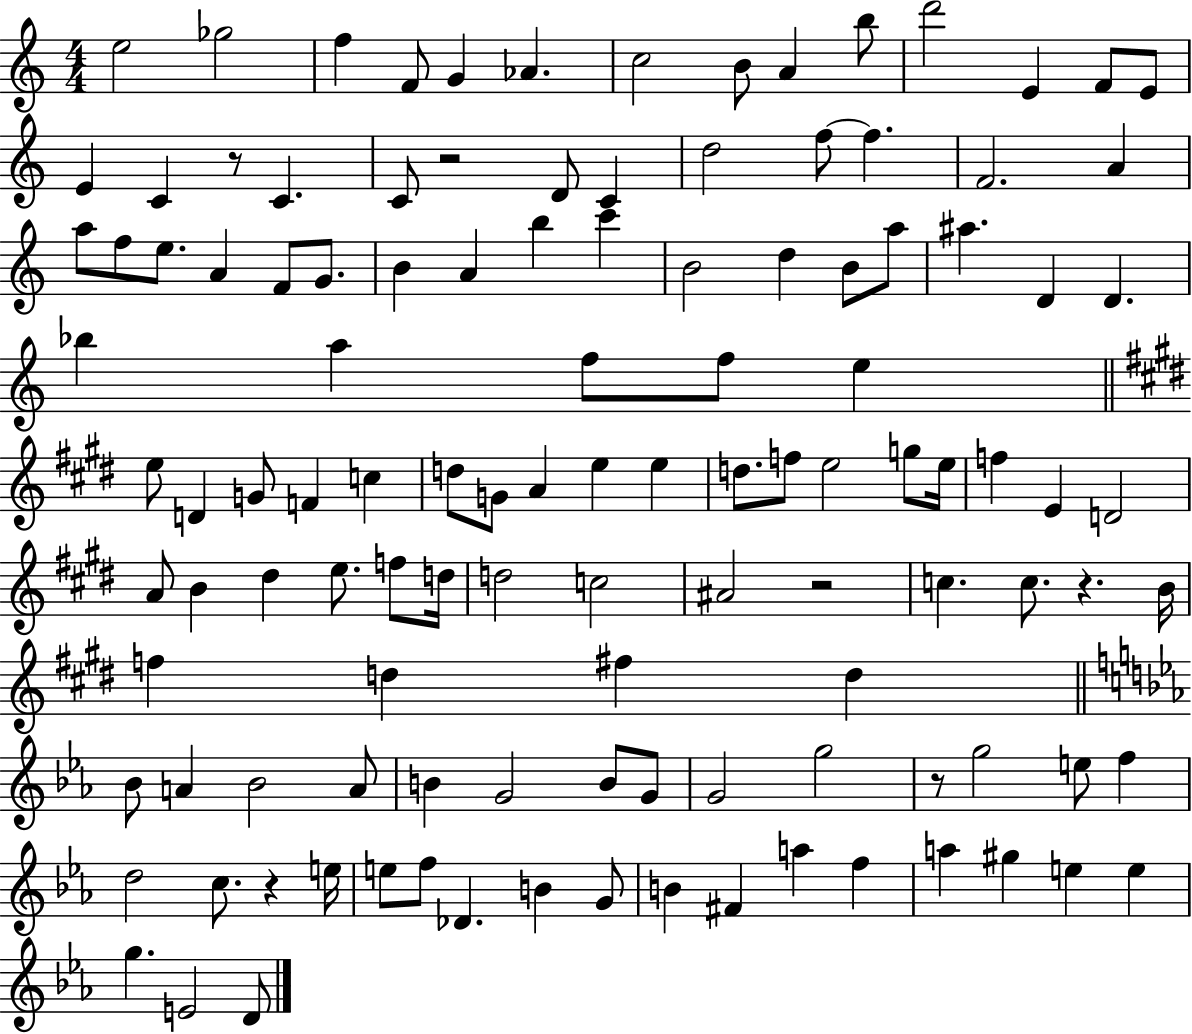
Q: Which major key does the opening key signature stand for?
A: C major